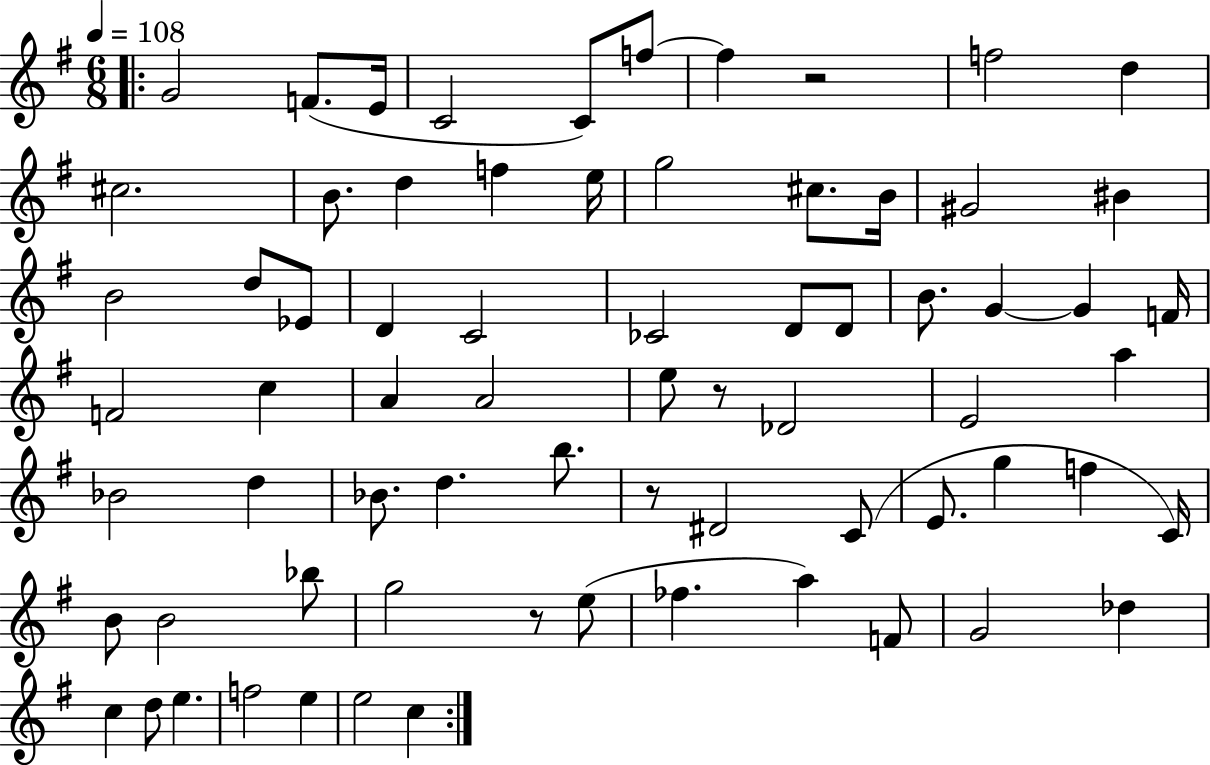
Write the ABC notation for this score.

X:1
T:
M:6/8
L:1/8
Q:1/4=108
K:G
|: G4 (=F3/2 E/2 | C4 C) =f- | =f2 z4 | =f4 d2 |
^c6 | B3/2 d2 =f2 e/2 | g4 ^c3/2 B/2 | ^G4 ^B2 |
B4 d _E | D2 C4 | _C4 D D | B3/2 G2- G2 =F/2 |
=F4 c2 | A2 A4 | e z _D4 | E4 a2 |
_B4 d2 | _B3/2 d3 =b3/2 | z ^D4 (C | E3/2 g2 =f2 C/2) |
B B4 _b | g4 z (e | _f3 a2) =F | G4 _d2 |
c2 d e3 | =f4 e2 | e4 c2 :|